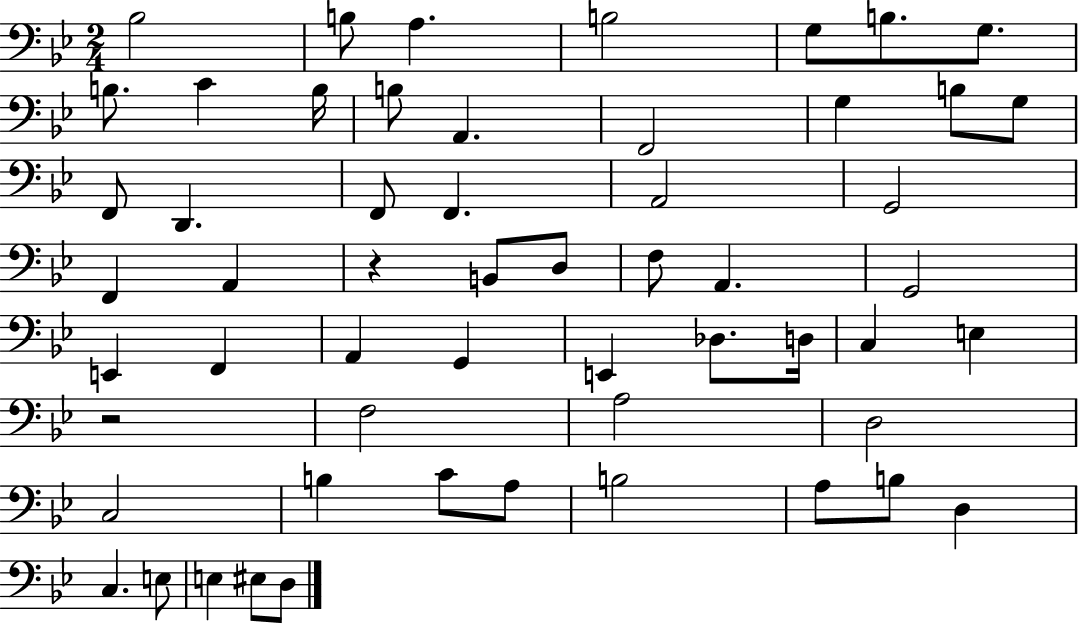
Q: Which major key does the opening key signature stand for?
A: Bb major